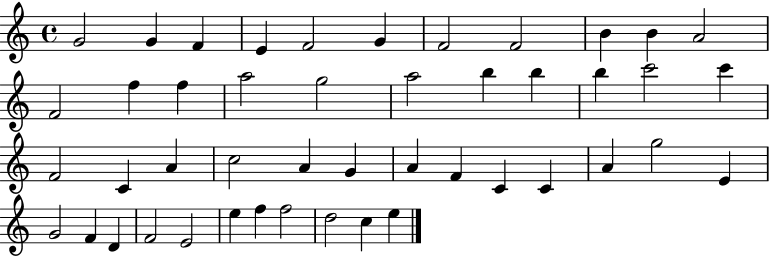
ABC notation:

X:1
T:
M:C
L:1/8
K:C
G4 G2 F2 | E2 F4 G2 | F4 F4 | B2 B2 A4 |
F4 f2 f2 | a4 g4 | a4 b2 b2 | b2 c'4 c'2 |
F4 C2 A2 | c4 A2 G2 | A2 F2 C2 C2 | A2 g4 E2 |
G4 F2 D2 | F4 E4 | e2 f2 f4 | d4 c2 e2 |]